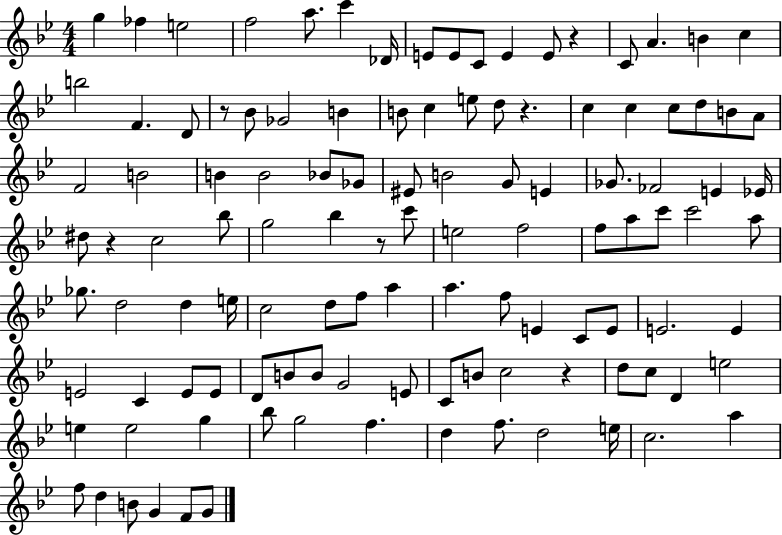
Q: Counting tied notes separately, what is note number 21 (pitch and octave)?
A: Gb4